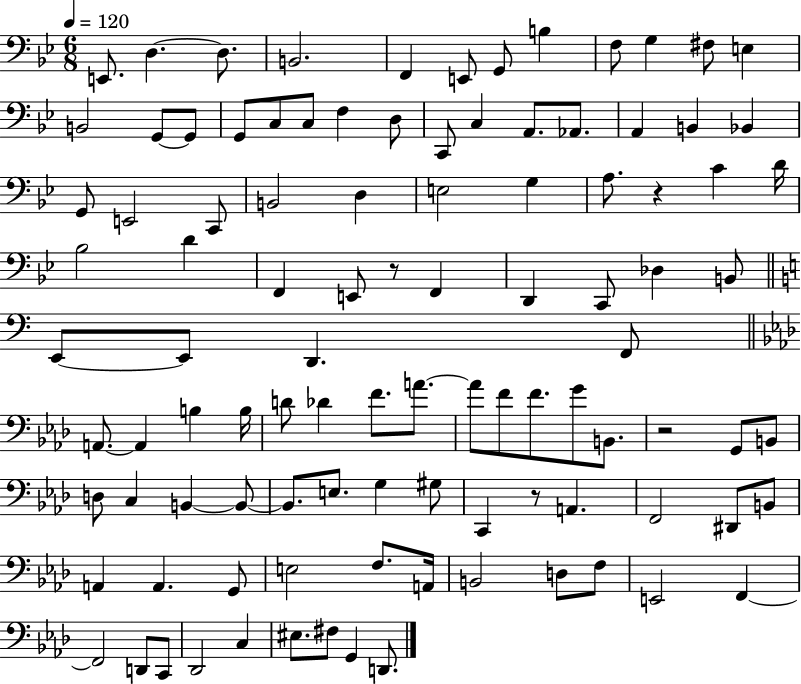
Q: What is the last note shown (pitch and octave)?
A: D2